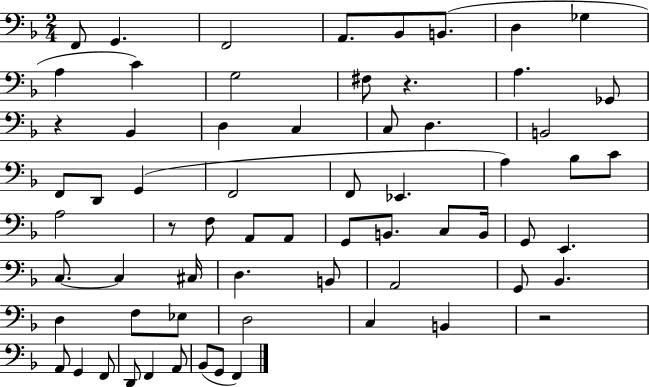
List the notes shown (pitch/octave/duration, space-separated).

F2/e G2/q. F2/h A2/e. Bb2/e B2/e. D3/q Gb3/q A3/q C4/q G3/h F#3/e R/q. A3/q. Gb2/e R/q Bb2/q D3/q C3/q C3/e D3/q. B2/h F2/e D2/e G2/q F2/h F2/e Eb2/q. A3/q Bb3/e C4/e A3/h R/e F3/e A2/e A2/e G2/e B2/e. C3/e B2/s G2/e E2/q. C3/e. C3/q C#3/s D3/q. B2/e A2/h G2/e Bb2/q. D3/q F3/e Eb3/e D3/h C3/q B2/q R/h A2/e G2/q F2/e D2/e F2/q A2/e Bb2/e G2/e F2/q